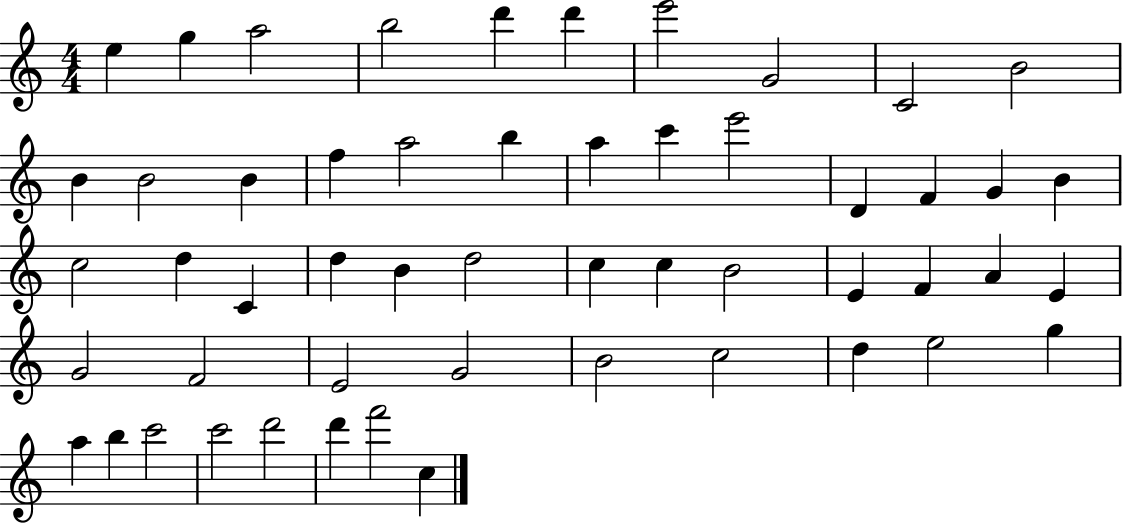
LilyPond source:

{
  \clef treble
  \numericTimeSignature
  \time 4/4
  \key c \major
  e''4 g''4 a''2 | b''2 d'''4 d'''4 | e'''2 g'2 | c'2 b'2 | \break b'4 b'2 b'4 | f''4 a''2 b''4 | a''4 c'''4 e'''2 | d'4 f'4 g'4 b'4 | \break c''2 d''4 c'4 | d''4 b'4 d''2 | c''4 c''4 b'2 | e'4 f'4 a'4 e'4 | \break g'2 f'2 | e'2 g'2 | b'2 c''2 | d''4 e''2 g''4 | \break a''4 b''4 c'''2 | c'''2 d'''2 | d'''4 f'''2 c''4 | \bar "|."
}